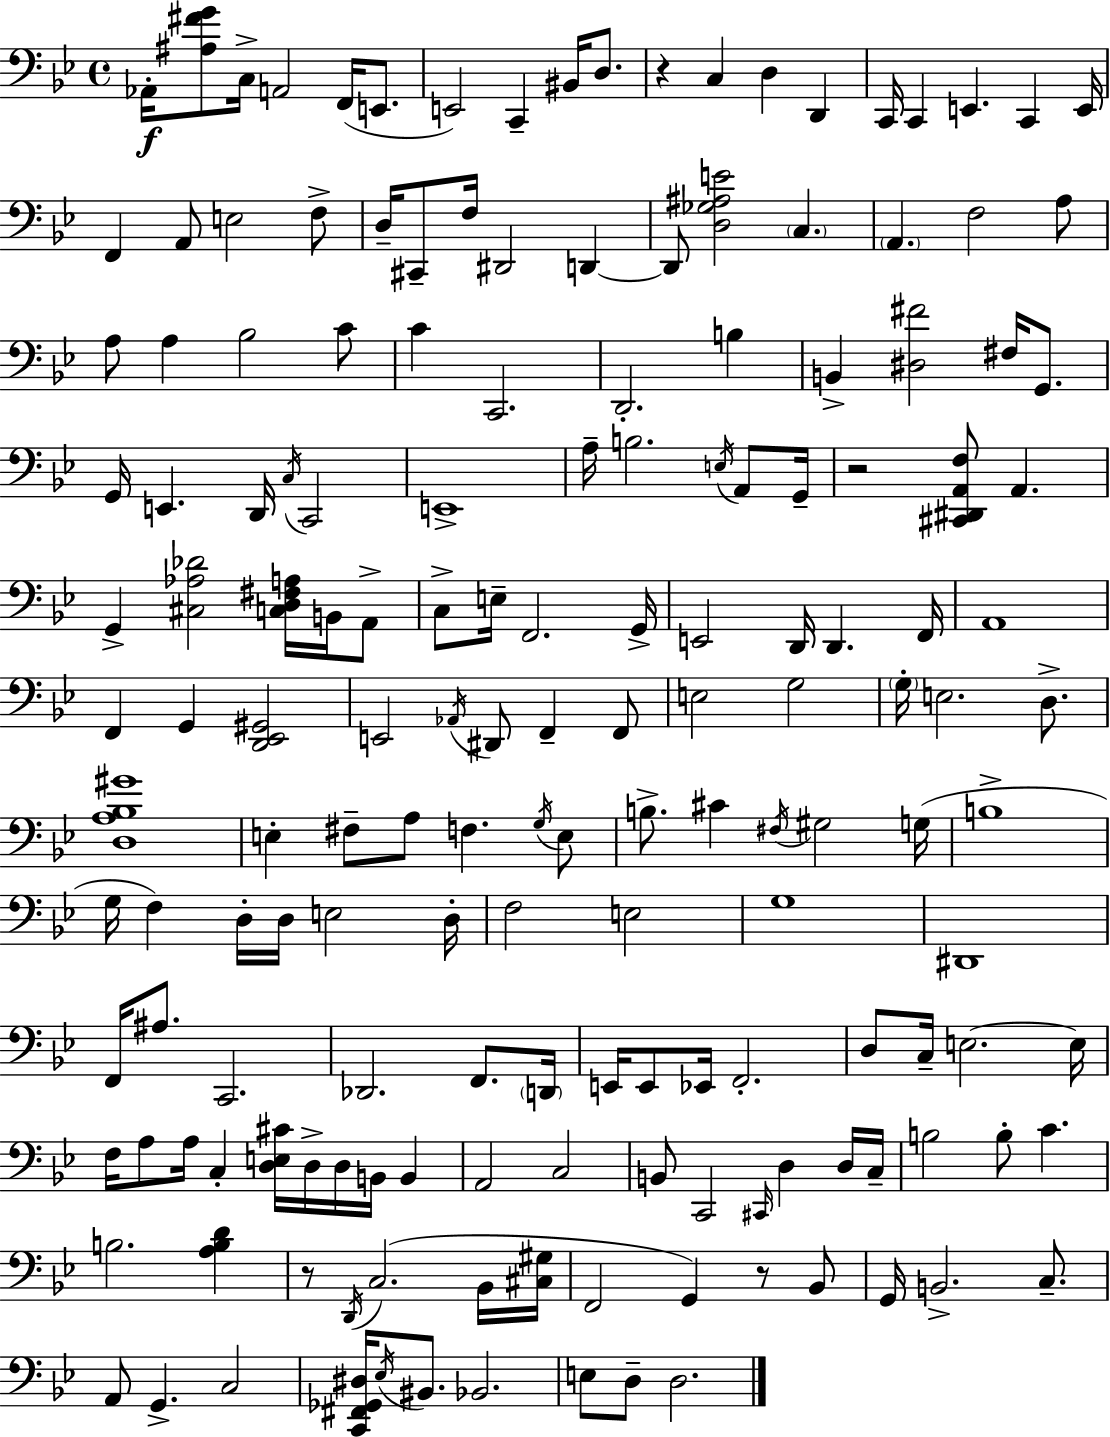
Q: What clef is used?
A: bass